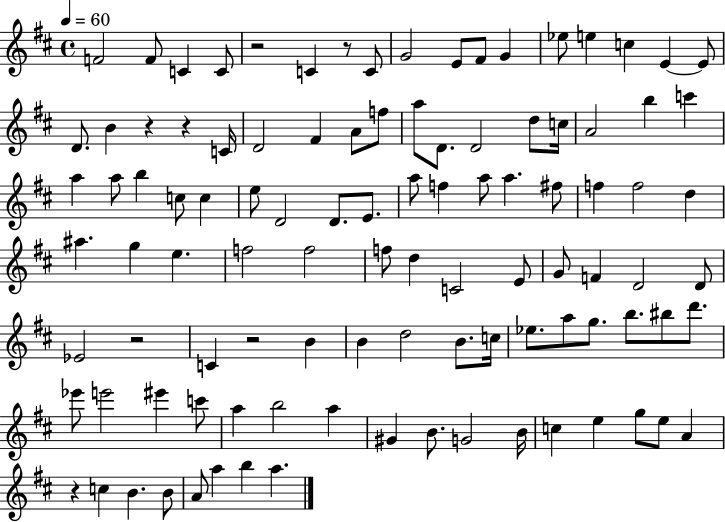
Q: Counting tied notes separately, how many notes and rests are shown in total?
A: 103